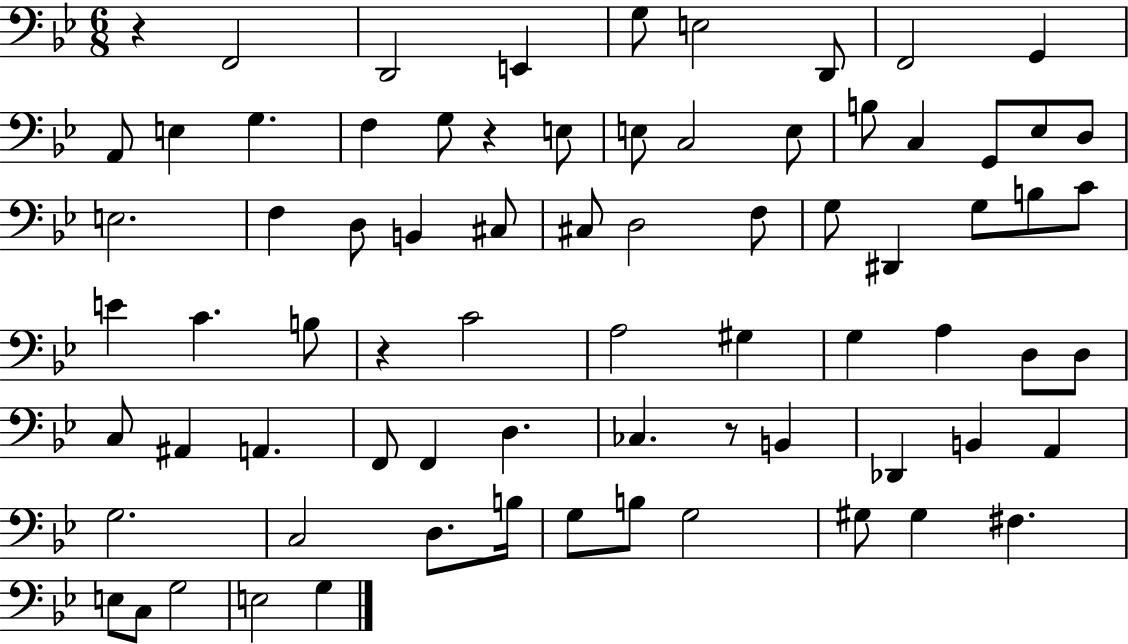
R/q F2/h D2/h E2/q G3/e E3/h D2/e F2/h G2/q A2/e E3/q G3/q. F3/q G3/e R/q E3/e E3/e C3/h E3/e B3/e C3/q G2/e Eb3/e D3/e E3/h. F3/q D3/e B2/q C#3/e C#3/e D3/h F3/e G3/e D#2/q G3/e B3/e C4/e E4/q C4/q. B3/e R/q C4/h A3/h G#3/q G3/q A3/q D3/e D3/e C3/e A#2/q A2/q. F2/e F2/q D3/q. Cb3/q. R/e B2/q Db2/q B2/q A2/q G3/h. C3/h D3/e. B3/s G3/e B3/e G3/h G#3/e G#3/q F#3/q. E3/e C3/e G3/h E3/h G3/q